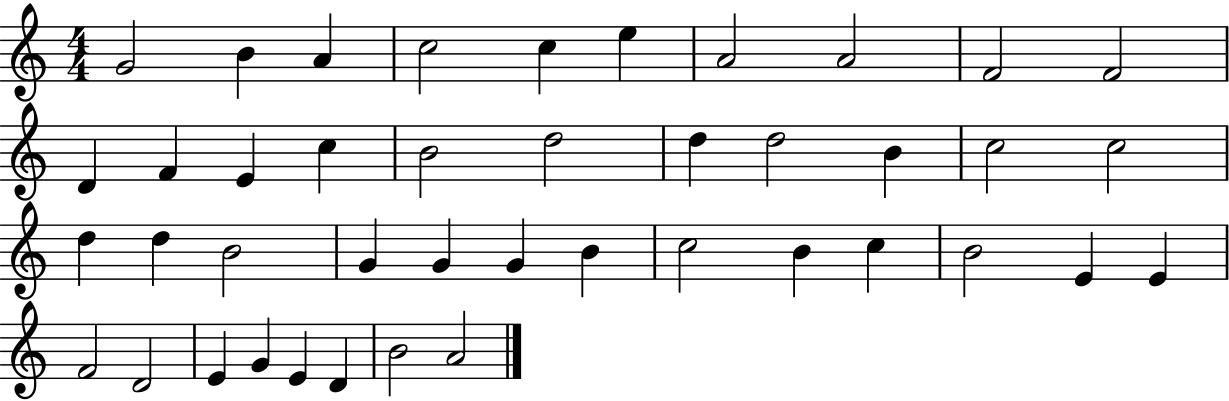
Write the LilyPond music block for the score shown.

{
  \clef treble
  \numericTimeSignature
  \time 4/4
  \key c \major
  g'2 b'4 a'4 | c''2 c''4 e''4 | a'2 a'2 | f'2 f'2 | \break d'4 f'4 e'4 c''4 | b'2 d''2 | d''4 d''2 b'4 | c''2 c''2 | \break d''4 d''4 b'2 | g'4 g'4 g'4 b'4 | c''2 b'4 c''4 | b'2 e'4 e'4 | \break f'2 d'2 | e'4 g'4 e'4 d'4 | b'2 a'2 | \bar "|."
}